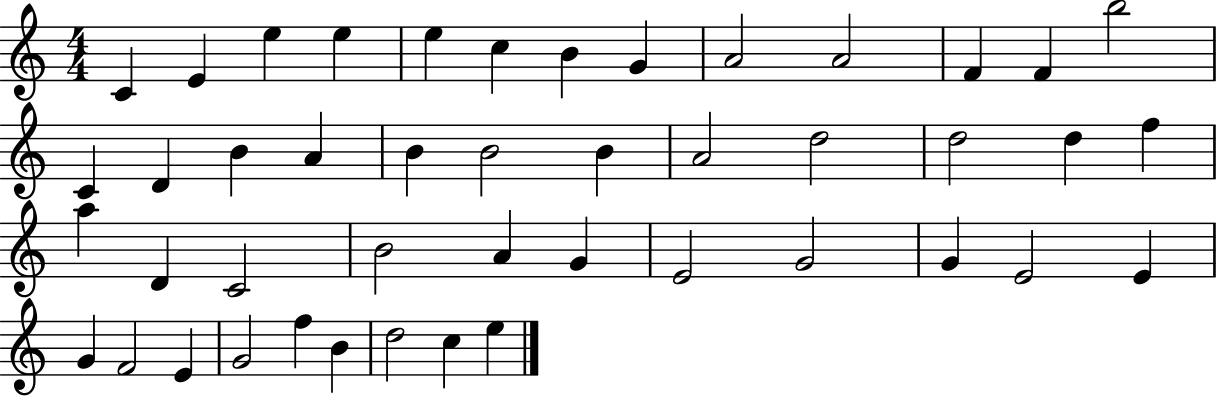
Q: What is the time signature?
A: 4/4